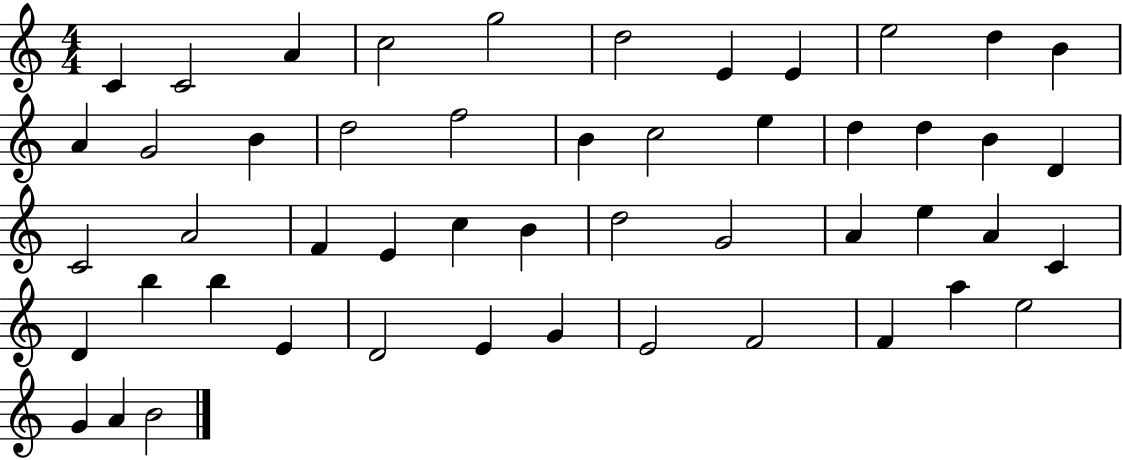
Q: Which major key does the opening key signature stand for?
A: C major